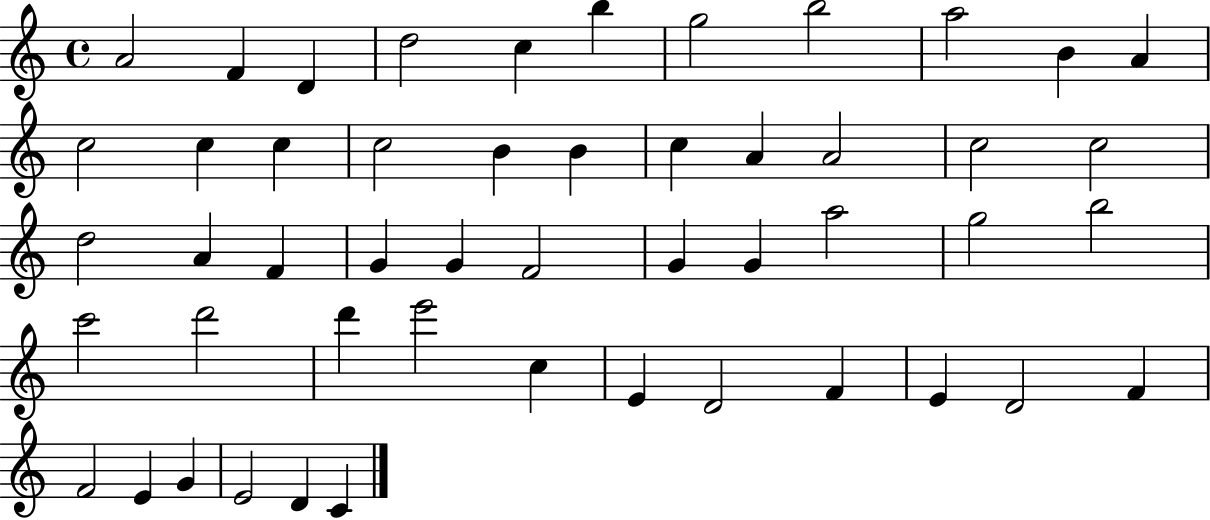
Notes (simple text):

A4/h F4/q D4/q D5/h C5/q B5/q G5/h B5/h A5/h B4/q A4/q C5/h C5/q C5/q C5/h B4/q B4/q C5/q A4/q A4/h C5/h C5/h D5/h A4/q F4/q G4/q G4/q F4/h G4/q G4/q A5/h G5/h B5/h C6/h D6/h D6/q E6/h C5/q E4/q D4/h F4/q E4/q D4/h F4/q F4/h E4/q G4/q E4/h D4/q C4/q